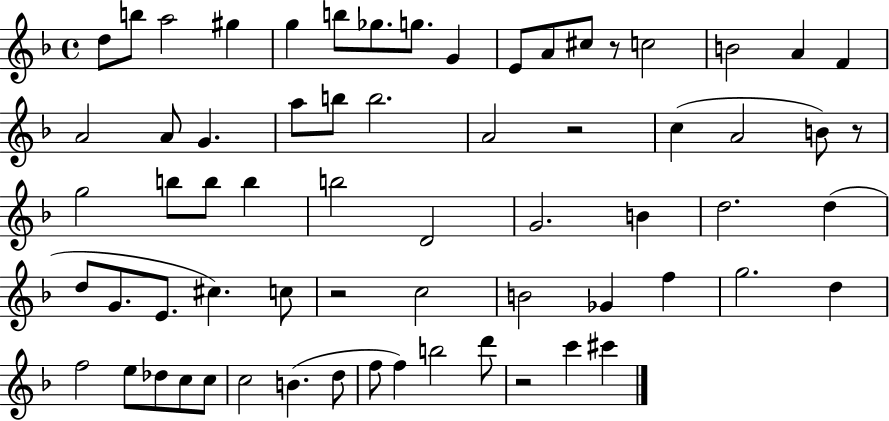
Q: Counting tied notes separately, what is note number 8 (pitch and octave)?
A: G5